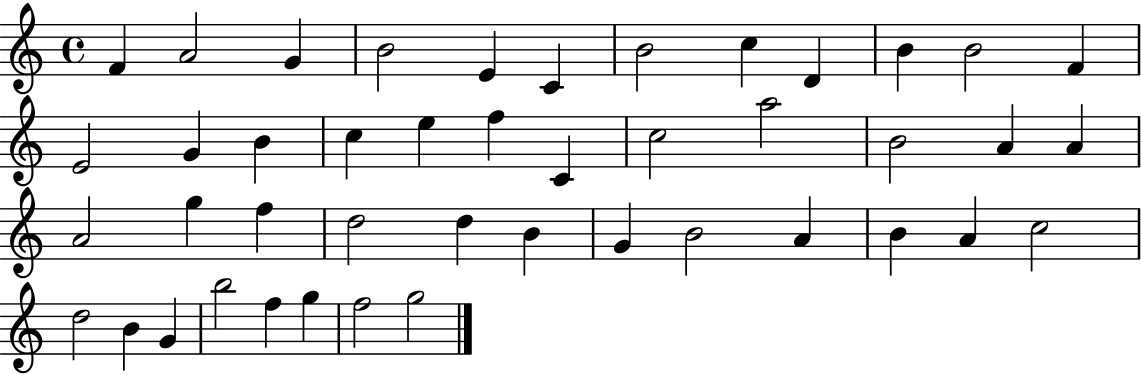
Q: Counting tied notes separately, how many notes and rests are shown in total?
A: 44